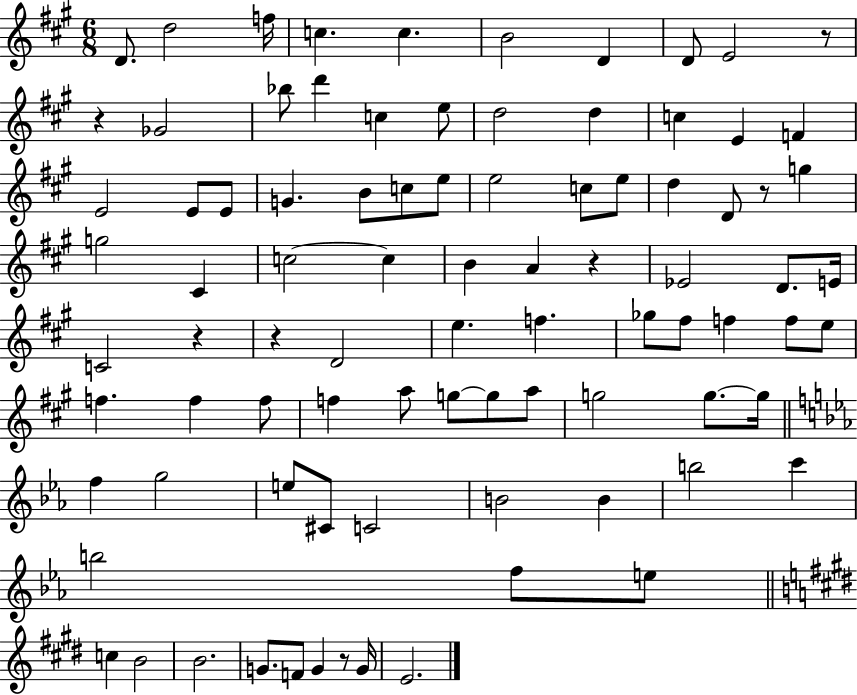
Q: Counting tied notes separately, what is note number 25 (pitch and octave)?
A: C5